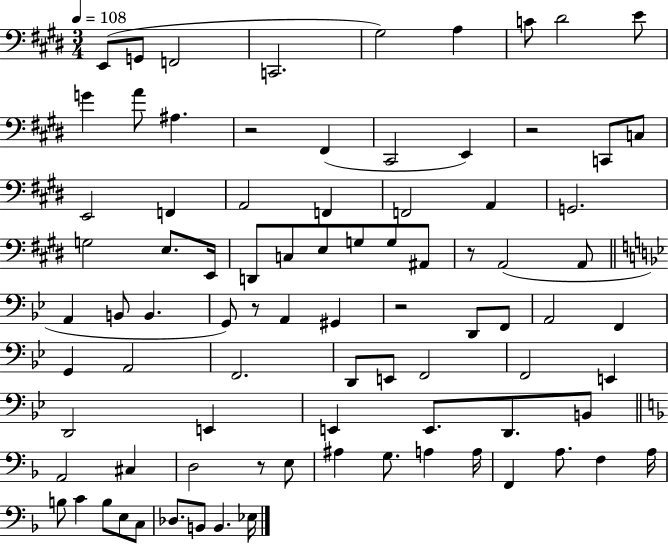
{
  \clef bass
  \numericTimeSignature
  \time 3/4
  \key e \major
  \tempo 4 = 108
  e,8( g,8 f,2 | c,2. | gis2) a4 | c'8 dis'2 e'8 | \break g'4 a'8 ais4. | r2 fis,4( | cis,2 e,4) | r2 c,8 c8 | \break e,2 f,4 | a,2 f,4 | f,2 a,4 | g,2. | \break g2 e8. e,16 | d,8 c8 e8 g8 g8 ais,8 | r8 a,2( a,8 | \bar "||" \break \key g \minor a,4 b,8 b,4. | g,8) r8 a,4 gis,4 | r2 d,8 f,8 | a,2 f,4 | \break g,4 a,2 | f,2. | d,8 e,8 f,2 | f,2 e,4 | \break d,2 e,4 | e,4 e,8. d,8. b,8 | \bar "||" \break \key f \major a,2 cis4 | d2 r8 e8 | ais4 g8. a4 a16 | f,4 a8. f4 a16 | \break b8 c'4 b8 e8 c8 | des8. b,8 b,4. ees16 | \bar "|."
}